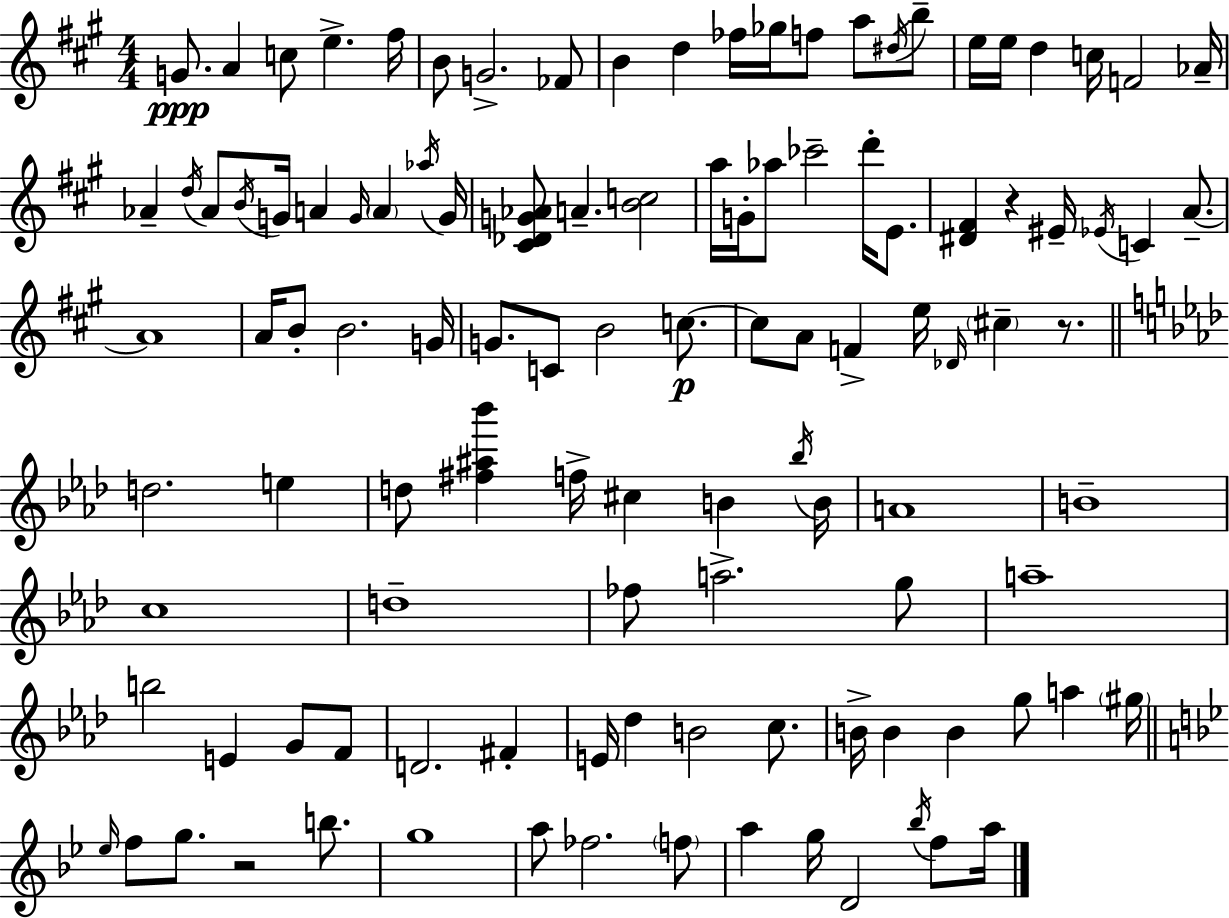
G4/e. A4/q C5/e E5/q. F#5/s B4/e G4/h. Fb4/e B4/q D5/q Fb5/s Gb5/s F5/e A5/e {D#5/s} B5/e E5/s E5/s D5/q C5/s F4/h Ab4/s Ab4/q {D5/s} Ab4/e {B4/s} G4/s A4/q {G4/s} A4/q {Ab5/s} G4/s [C#4,Db4,G4,Ab4]/e A4/q. [B4,C5]/h A5/s G4/s Ab5/e Cb6/h D6/s E4/e. [D#4,F#4]/q R/q E#4/s {Eb4/s} C4/q A4/e. A4/w A4/s B4/e B4/h. G4/s G4/e. C4/e B4/h C5/e. C5/e A4/e F4/q E5/s {Db4/s} C#5/q R/e. D5/h. E5/q D5/e [F#5,A#5,Bb6]/q F5/s C#5/q B4/q {Bb5/s} B4/s A4/w B4/w C5/w D5/w Fb5/e A5/h. G5/e A5/w B5/h E4/q G4/e F4/e D4/h. F#4/q E4/s Db5/q B4/h C5/e. B4/s B4/q B4/q G5/e A5/q G#5/s {Eb5/s} F5/e G5/e. R/h B5/e. G5/w A5/e Fb5/h. F5/e A5/q G5/s D4/h {Bb5/s} F5/e A5/s